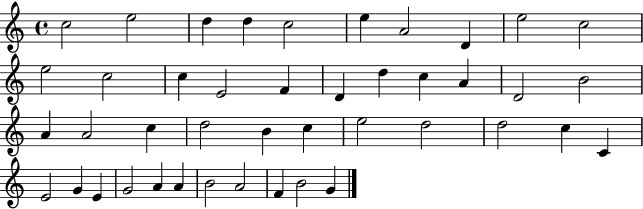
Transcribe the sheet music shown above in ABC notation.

X:1
T:
M:C
L:1/8
K:C
c4 e4 | d2 d2 c4 | e2 A4 D2 | e4 c4 |
e4 c4 | c2 E4 F2 | D2 d2 c2 A2 | D4 B4 |
A2 A4 c2 | d4 B2 c2 | e4 d4 | d4 c2 C2 |
E4 G2 E2 | G4 A2 A2 | B4 A4 | F2 B4 G2 |]